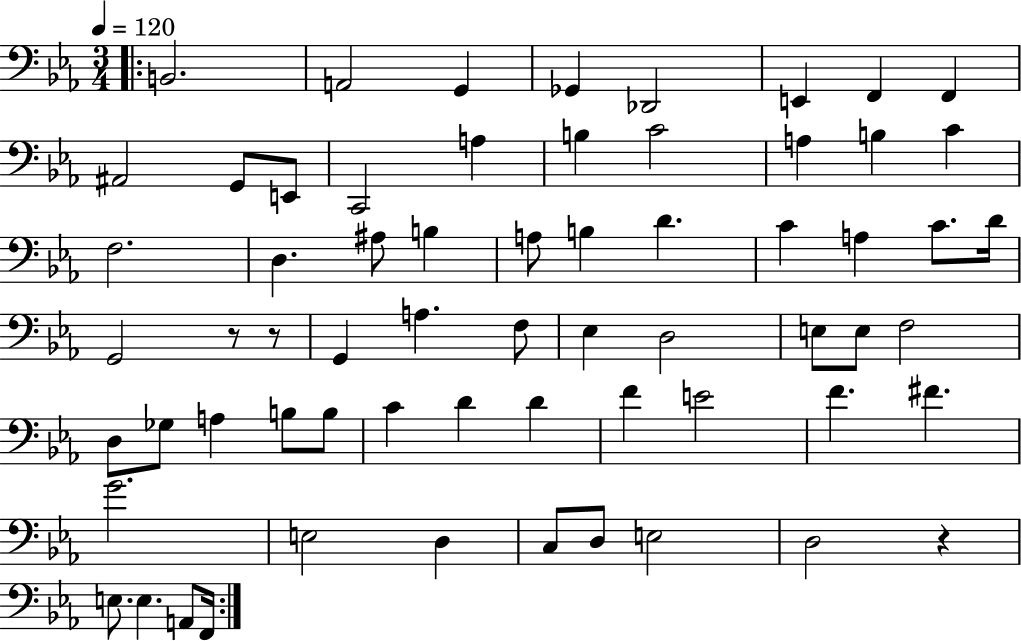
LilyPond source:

{
  \clef bass
  \numericTimeSignature
  \time 3/4
  \key ees \major
  \tempo 4 = 120
  \repeat volta 2 { \bar ".|:" b,2. | a,2 g,4 | ges,4 des,2 | e,4 f,4 f,4 | \break ais,2 g,8 e,8 | c,2 a4 | b4 c'2 | a4 b4 c'4 | \break f2. | d4. ais8 b4 | a8 b4 d'4. | c'4 a4 c'8. d'16 | \break g,2 r8 r8 | g,4 a4. f8 | ees4 d2 | e8 e8 f2 | \break d8 ges8 a4 b8 b8 | c'4 d'4 d'4 | f'4 e'2 | f'4. fis'4. | \break g'2. | e2 d4 | c8 d8 e2 | d2 r4 | \break e8. e4. a,8 f,16 | }
}